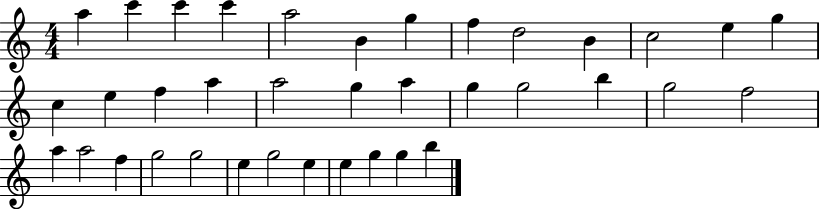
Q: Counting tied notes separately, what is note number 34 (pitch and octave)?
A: E5